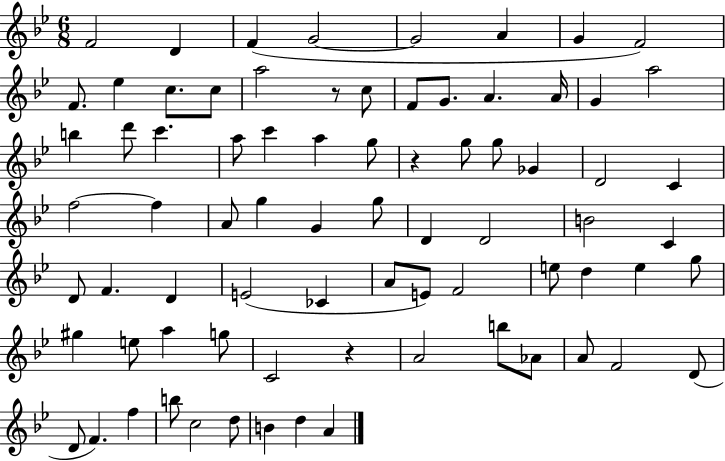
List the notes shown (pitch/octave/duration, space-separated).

F4/h D4/q F4/q G4/h G4/h A4/q G4/q F4/h F4/e. Eb5/q C5/e. C5/e A5/h R/e C5/e F4/e G4/e. A4/q. A4/s G4/q A5/h B5/q D6/e C6/q. A5/e C6/q A5/q G5/e R/q G5/e G5/e Gb4/q D4/h C4/q F5/h F5/q A4/e G5/q G4/q G5/e D4/q D4/h B4/h C4/q D4/e F4/q. D4/q E4/h Cb4/q A4/e E4/e F4/h E5/e D5/q E5/q G5/e G#5/q E5/e A5/q G5/e C4/h R/q A4/h B5/e Ab4/e A4/e F4/h D4/e D4/e F4/q. F5/q B5/e C5/h D5/e B4/q D5/q A4/q